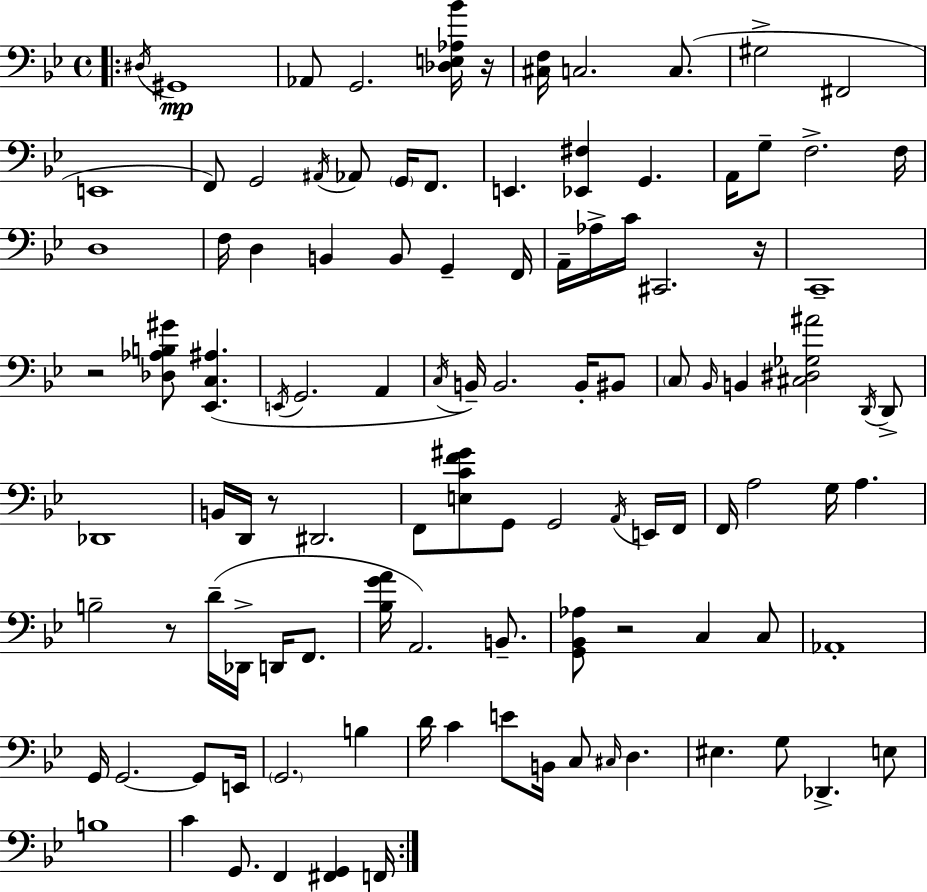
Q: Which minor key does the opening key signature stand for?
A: G minor